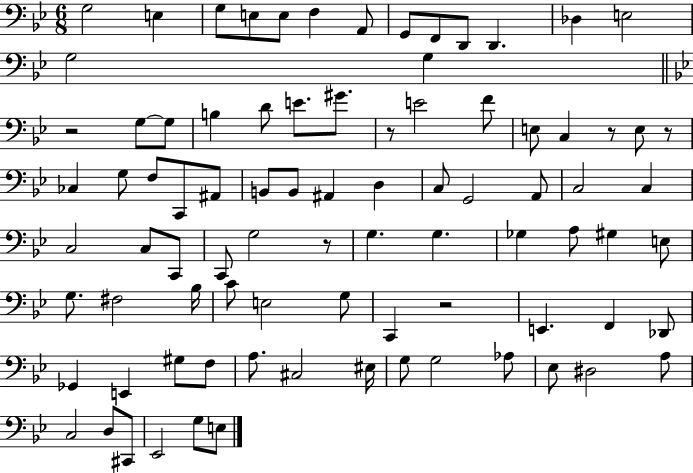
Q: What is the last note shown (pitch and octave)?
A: E3